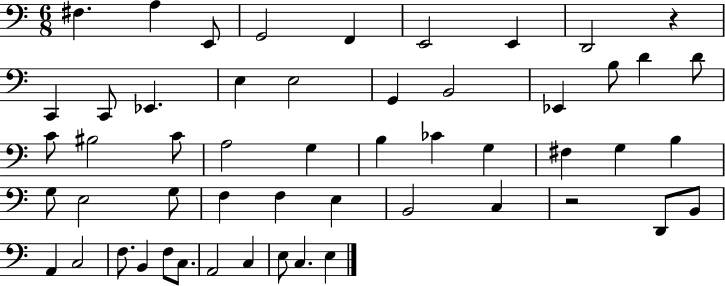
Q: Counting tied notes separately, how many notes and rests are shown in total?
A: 53